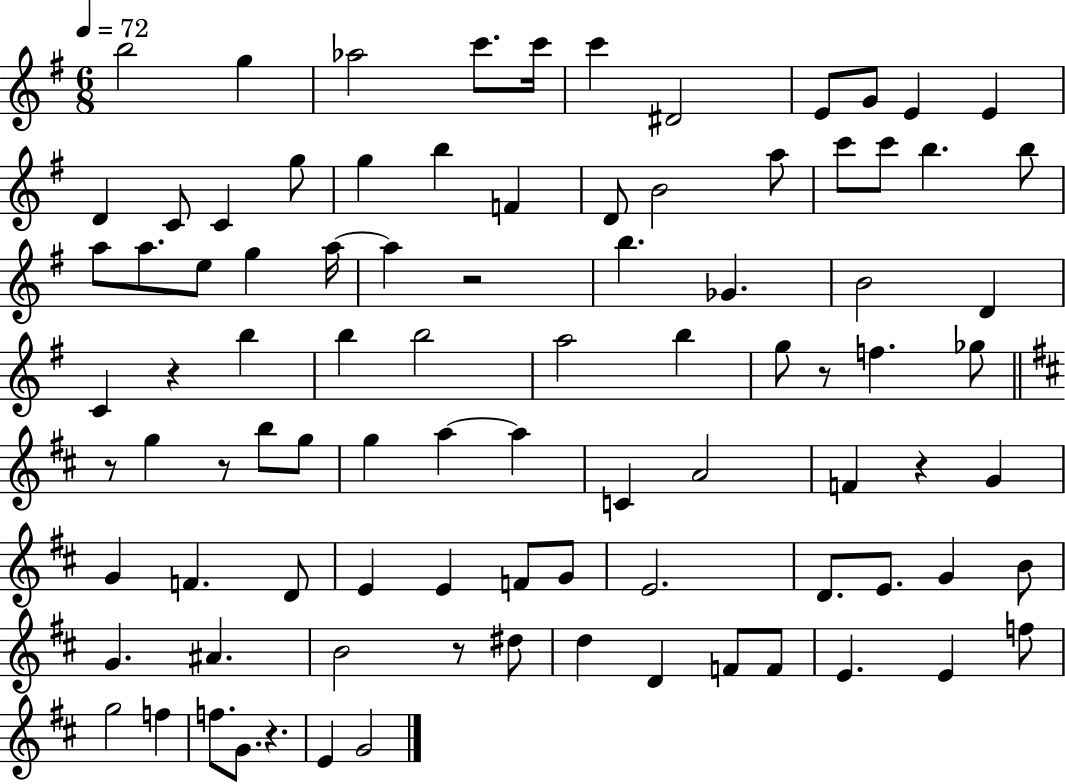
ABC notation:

X:1
T:
M:6/8
L:1/8
Q:1/4=72
K:G
b4 g2 | _a4 c'3/2 c'/2 | c'2 ^D4 | E G E2 E2 |
D2 C C2 g | g2 b2 =F2 | D B4 a | c' c' b3 b |
a a3/2 e g2 a/2- | a2 z4 | b3 _G3 | B4 D2 |
C2 z2 b2 | b2 b4 | a4 b2 | g z =f3 _g ||
K:D
z g2 z b g | g2 a2- a2 | =C2 A4 | =F2 z2 G2 |
G2 =F3 D | E2 E2 =F G | E6 | D3/2 E3/2 G2 B |
G3 ^A3 | B4 z ^d | d2 D2 =F =F | E3 E2 =f |
g4 =f2 | =f3/2 G3/2 z3 | E2 G4 |]